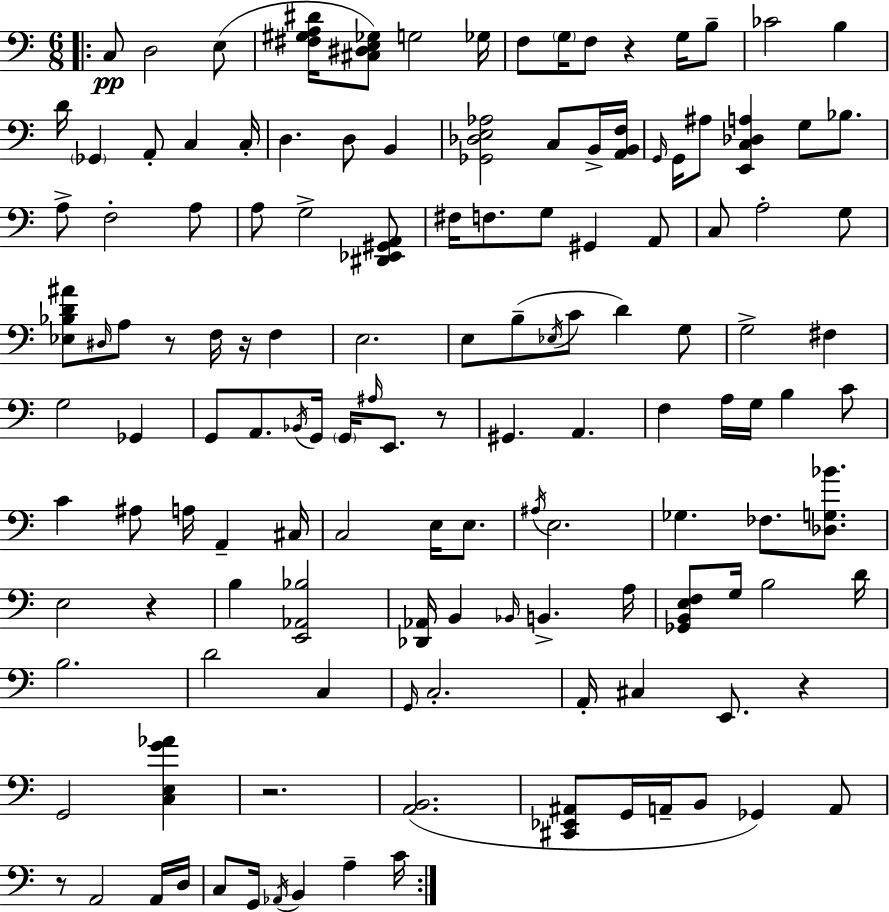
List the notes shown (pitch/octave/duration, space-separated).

C3/e D3/h E3/e [F#3,G#3,A3,D#4]/s [C#3,D#3,E3,Gb3]/e G3/h Gb3/s F3/e G3/s F3/e R/q G3/s B3/e Cb4/h B3/q D4/s Gb2/q A2/e C3/q C3/s D3/q. D3/e B2/q [Gb2,Db3,E3,Ab3]/h C3/e B2/s [A2,B2,F3]/s {G2/s} G2/s A#3/e [E2,C3,Db3,A3]/q G3/e Bb3/e. A3/e F3/h A3/e A3/e G3/h [D#2,Eb2,G#2,A2]/e F#3/s F3/e. G3/e G#2/q A2/e C3/e A3/h G3/e [Eb3,Bb3,D4,A#4]/e {D#3/s} A3/e R/e F3/s R/s F3/q E3/h. E3/e B3/e {Eb3/s} C4/e D4/q G3/e G3/h F#3/q G3/h Gb2/q G2/e A2/e. {Bb2/s} G2/s G2/s {A#3/s} E2/e. R/e G#2/q. A2/q. F3/q A3/s G3/s B3/q C4/e C4/q A#3/e A3/s A2/q C#3/s C3/h E3/s E3/e. {A#3/s} E3/h. Gb3/q. Fb3/e. [Db3,G3,Bb4]/e. E3/h R/q B3/q [E2,Ab2,Bb3]/h [Db2,Ab2]/s B2/q {Bb2/s} B2/q. A3/s [Gb2,B2,E3,F3]/e G3/s B3/h D4/s B3/h. D4/h C3/q {G2/s} C3/h. A2/s C#3/q E2/e. R/q G2/h [C3,E3,G4,Ab4]/q R/h. [A2,B2]/h. [C#2,Eb2,A#2]/e G2/s A2/s B2/e Gb2/q A2/e R/e A2/h A2/s D3/s C3/e G2/s {Ab2/s} B2/q A3/q C4/s